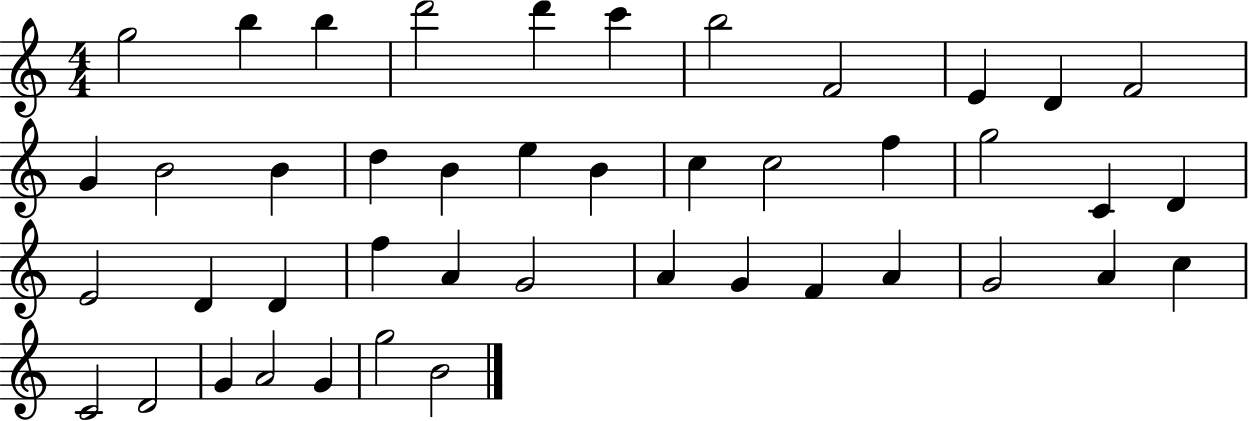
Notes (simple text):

G5/h B5/q B5/q D6/h D6/q C6/q B5/h F4/h E4/q D4/q F4/h G4/q B4/h B4/q D5/q B4/q E5/q B4/q C5/q C5/h F5/q G5/h C4/q D4/q E4/h D4/q D4/q F5/q A4/q G4/h A4/q G4/q F4/q A4/q G4/h A4/q C5/q C4/h D4/h G4/q A4/h G4/q G5/h B4/h